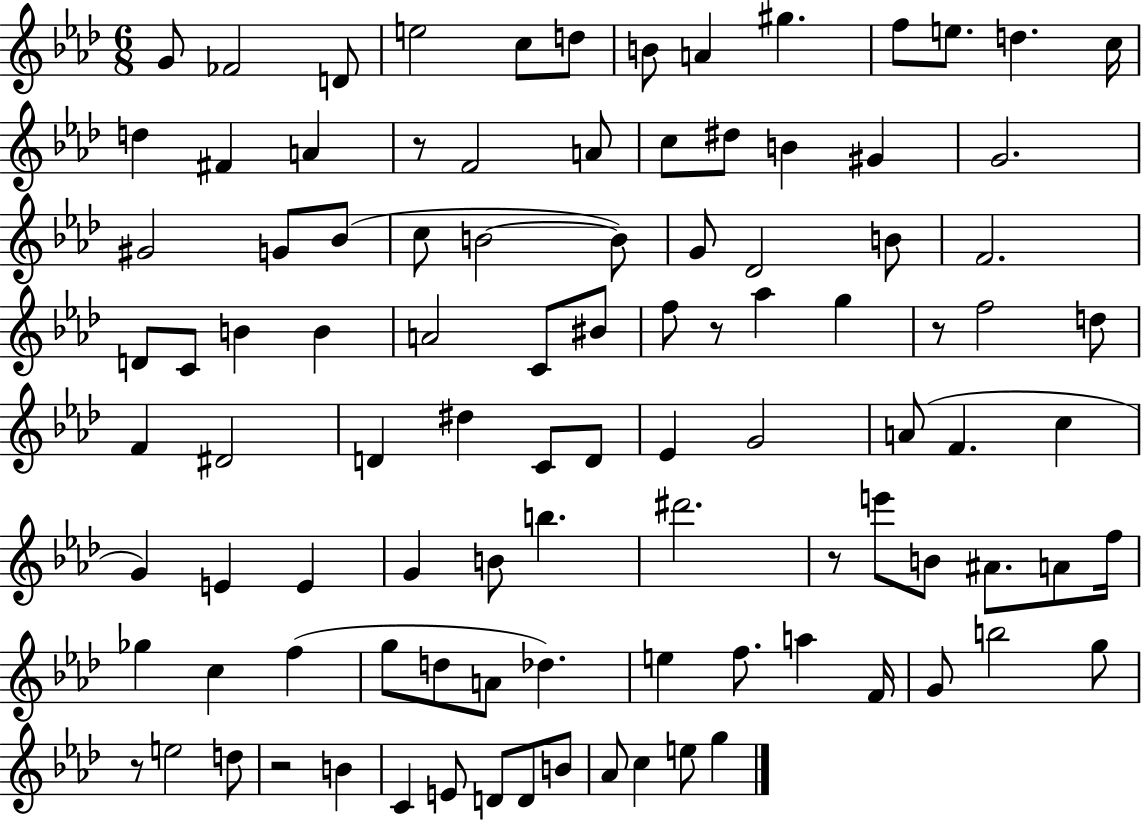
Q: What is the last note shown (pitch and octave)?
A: G5